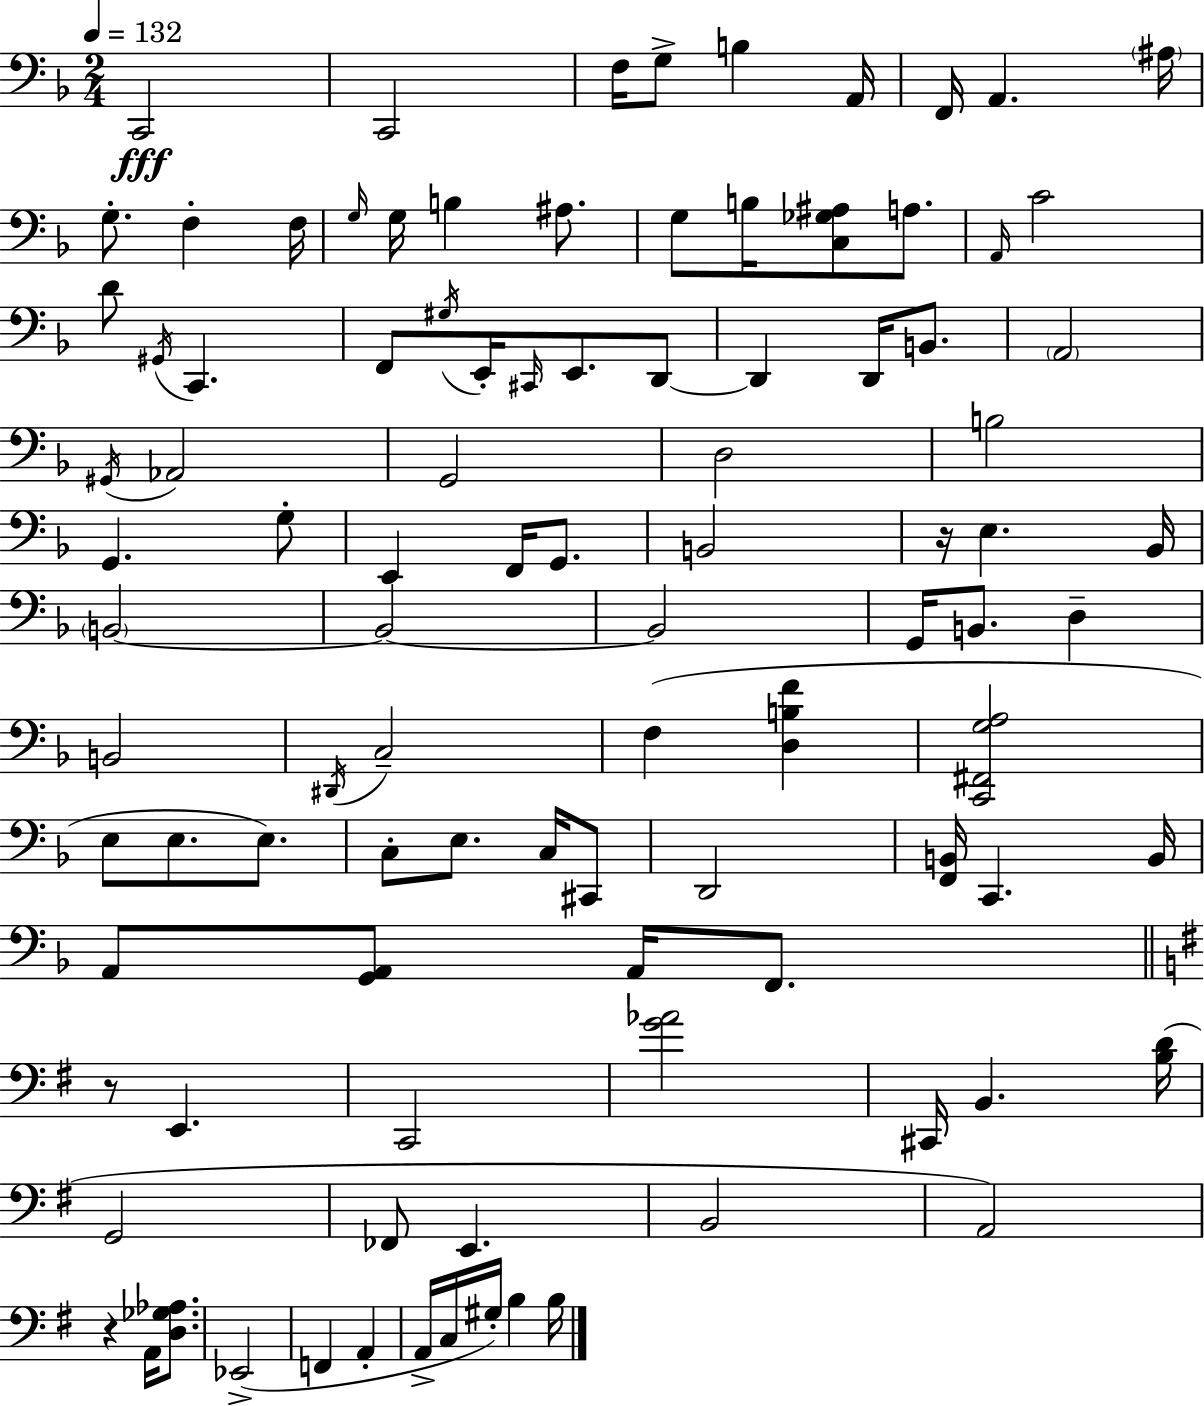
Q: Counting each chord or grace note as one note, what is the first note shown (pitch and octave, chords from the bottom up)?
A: C2